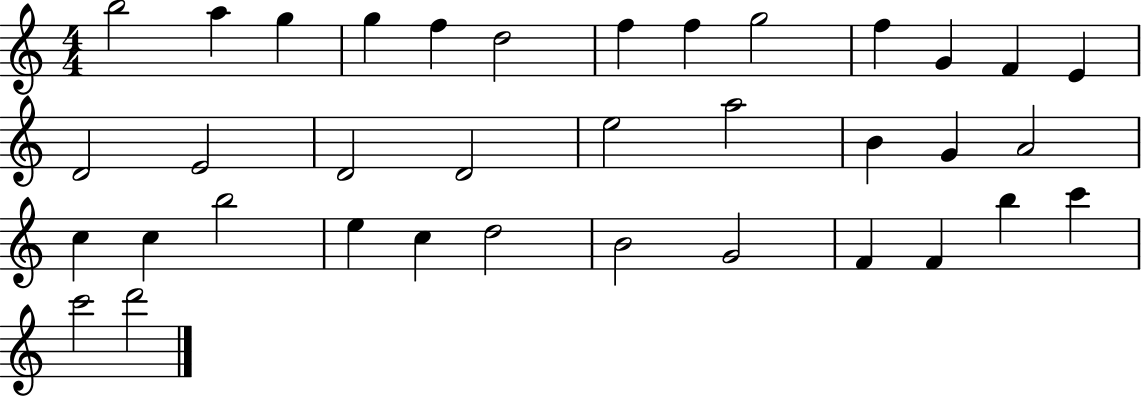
B5/h A5/q G5/q G5/q F5/q D5/h F5/q F5/q G5/h F5/q G4/q F4/q E4/q D4/h E4/h D4/h D4/h E5/h A5/h B4/q G4/q A4/h C5/q C5/q B5/h E5/q C5/q D5/h B4/h G4/h F4/q F4/q B5/q C6/q C6/h D6/h